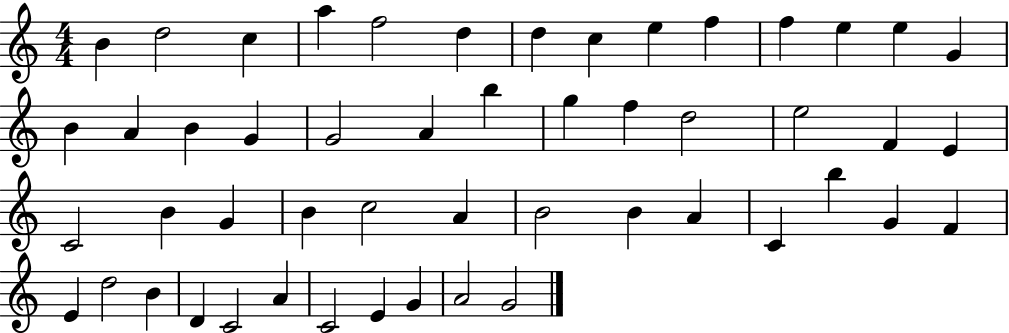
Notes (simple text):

B4/q D5/h C5/q A5/q F5/h D5/q D5/q C5/q E5/q F5/q F5/q E5/q E5/q G4/q B4/q A4/q B4/q G4/q G4/h A4/q B5/q G5/q F5/q D5/h E5/h F4/q E4/q C4/h B4/q G4/q B4/q C5/h A4/q B4/h B4/q A4/q C4/q B5/q G4/q F4/q E4/q D5/h B4/q D4/q C4/h A4/q C4/h E4/q G4/q A4/h G4/h